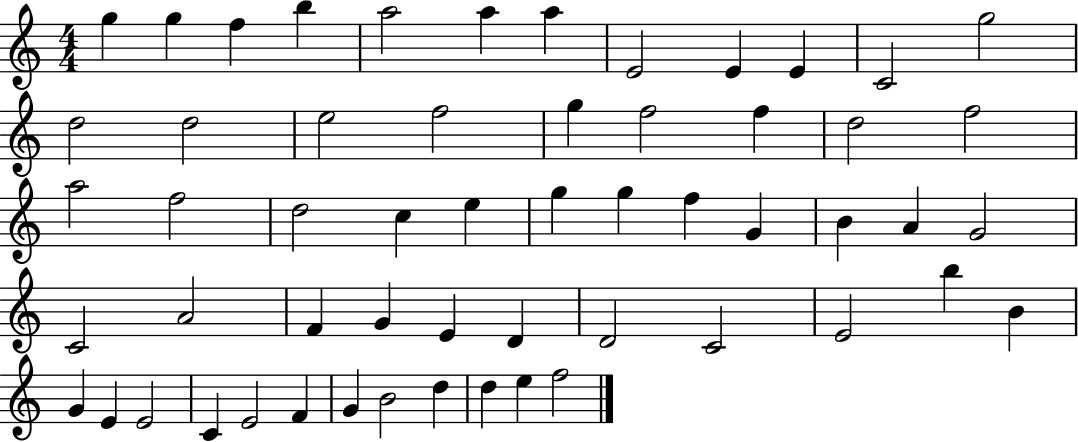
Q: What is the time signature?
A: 4/4